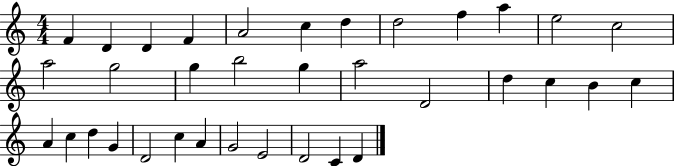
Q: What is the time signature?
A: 4/4